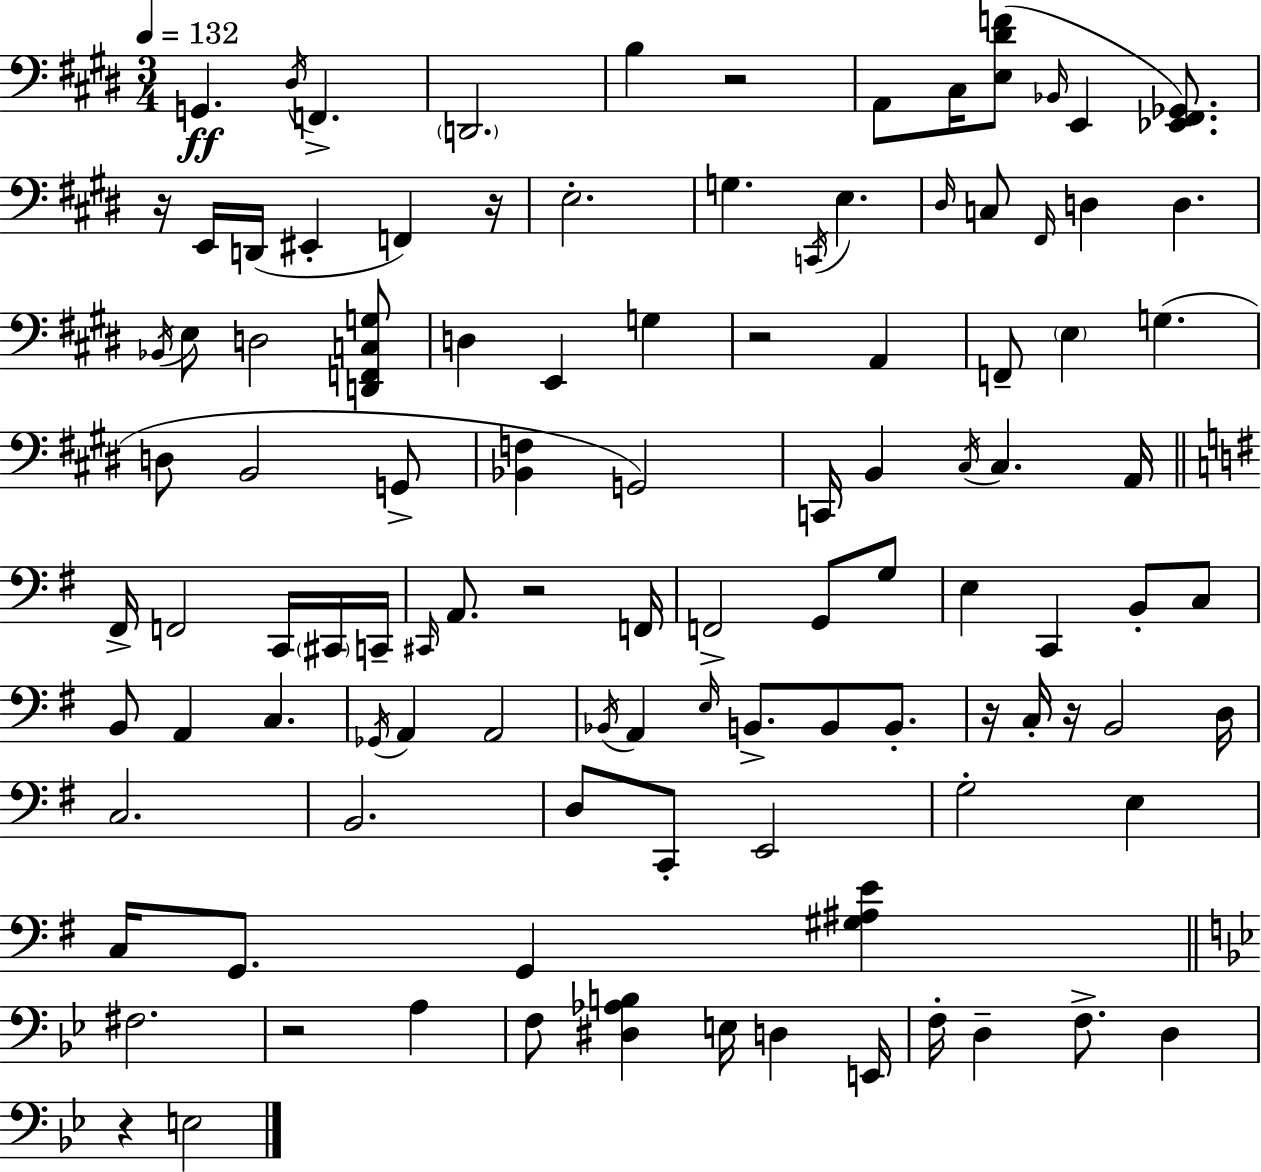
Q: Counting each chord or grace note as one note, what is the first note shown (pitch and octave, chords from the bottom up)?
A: G2